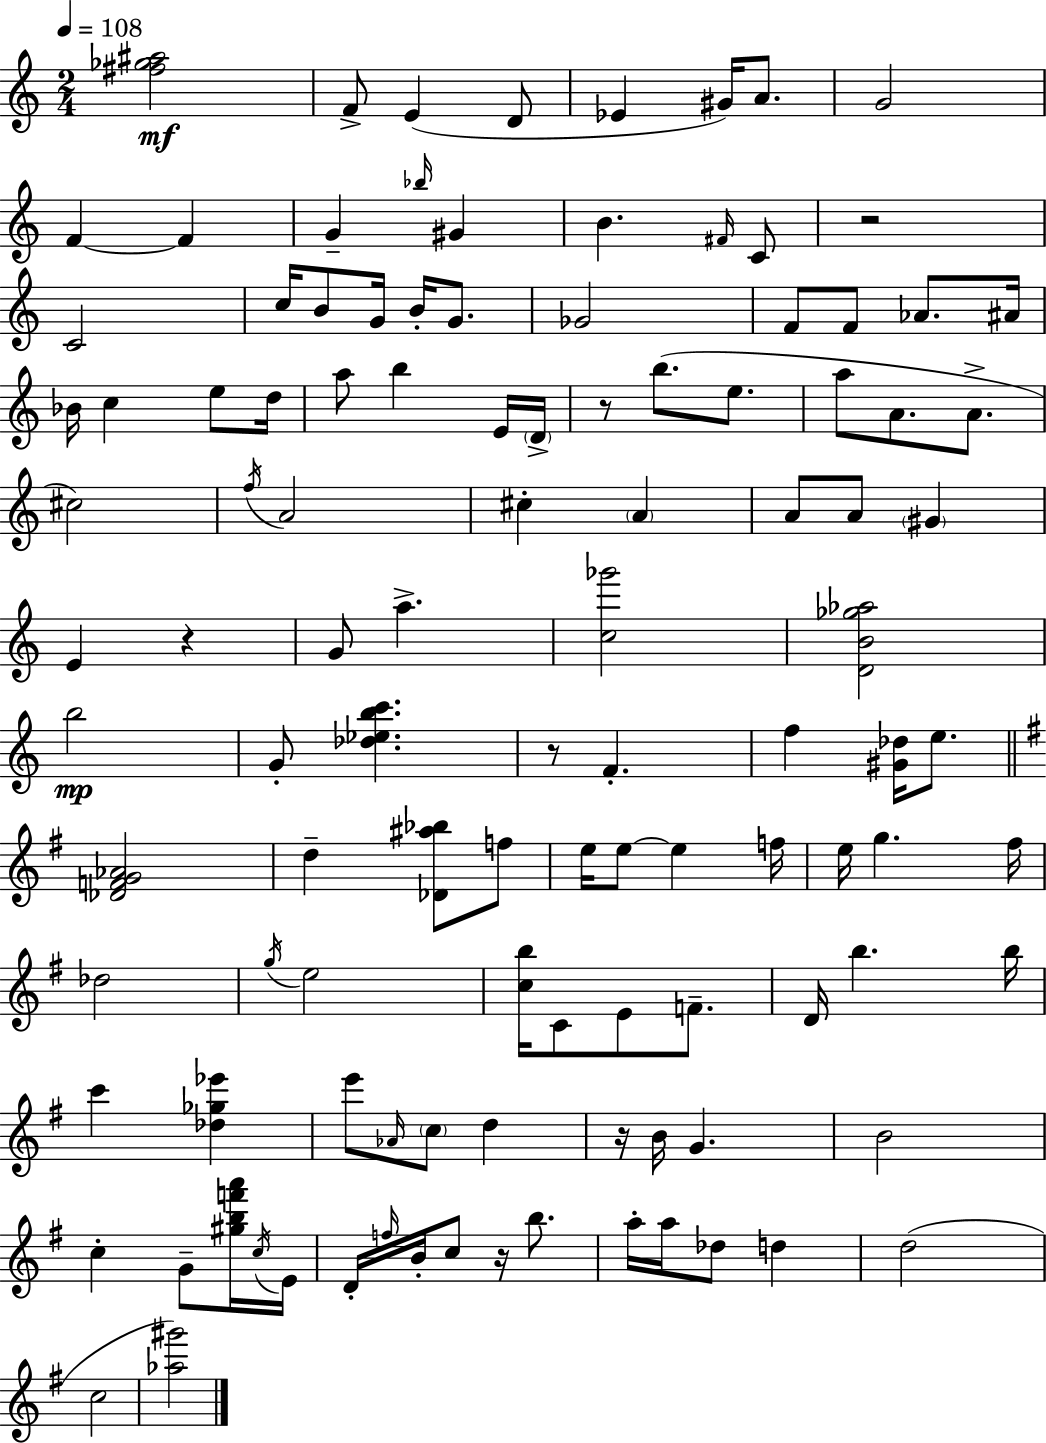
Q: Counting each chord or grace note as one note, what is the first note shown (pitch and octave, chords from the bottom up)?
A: [F#5,Gb5,A#5]